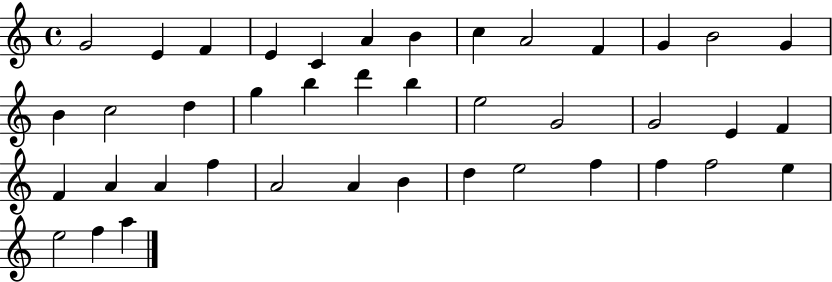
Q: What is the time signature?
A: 4/4